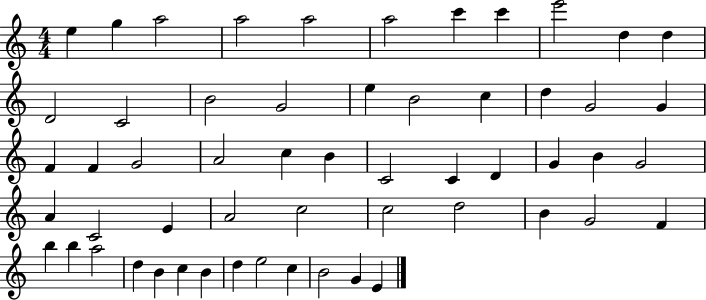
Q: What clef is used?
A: treble